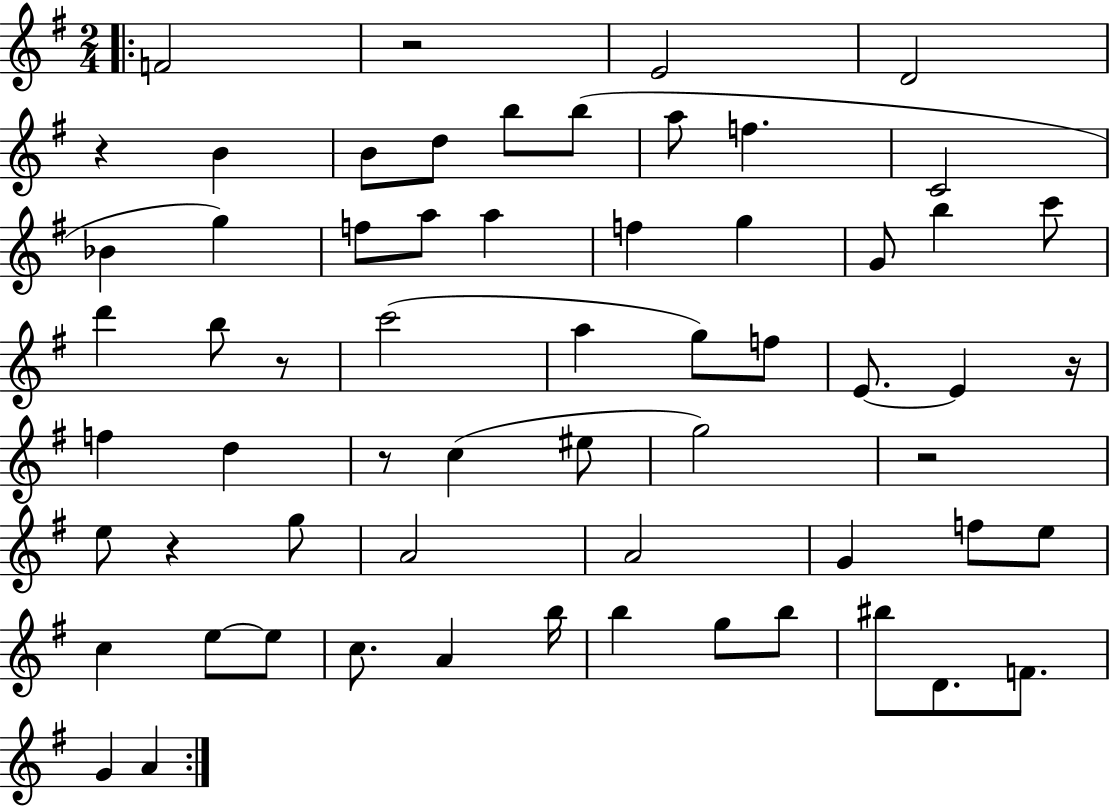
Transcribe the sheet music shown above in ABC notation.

X:1
T:
M:2/4
L:1/8
K:G
|: =F4 | z4 | E4 | D4 |
z2 B2 | B d b (b | a =f3 | C4 |
_B2 g2) | =f a a2 | =f2 g2 | G b2 c' |
d'2 b z | (c'4 | a2 g) =f | E3/2- E2 z/2 |
=f2 d2 | z (c2 ^e | g4) | z4 |
e z2 g | A4 | A4 | G2 =f e |
c2 e- e | c3/2 A2 b/2 | b2 g b | ^b D3/2 =F3/2 |
G2 A2 :|